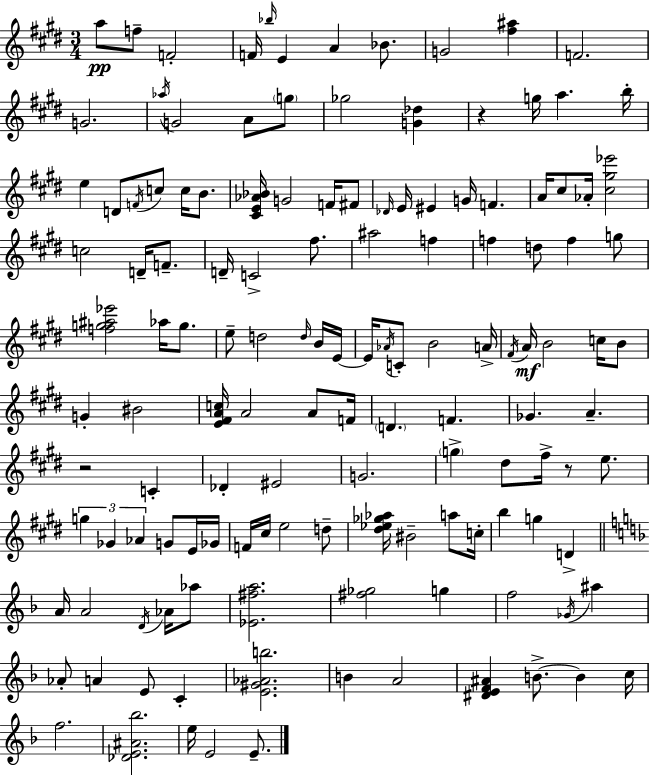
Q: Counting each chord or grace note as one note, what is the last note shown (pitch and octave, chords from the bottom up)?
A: E4